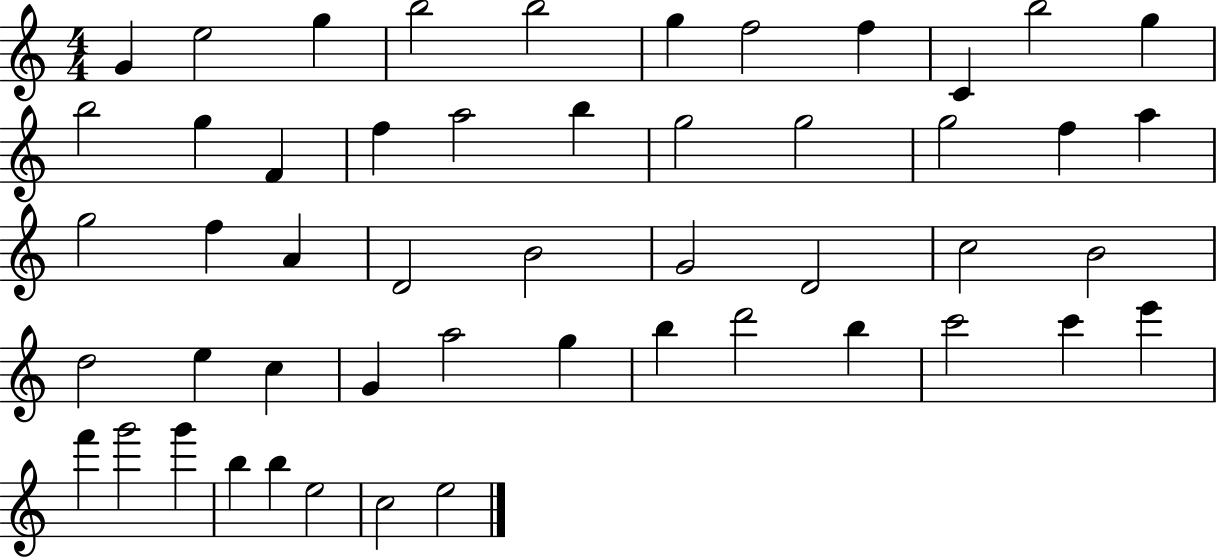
G4/q E5/h G5/q B5/h B5/h G5/q F5/h F5/q C4/q B5/h G5/q B5/h G5/q F4/q F5/q A5/h B5/q G5/h G5/h G5/h F5/q A5/q G5/h F5/q A4/q D4/h B4/h G4/h D4/h C5/h B4/h D5/h E5/q C5/q G4/q A5/h G5/q B5/q D6/h B5/q C6/h C6/q E6/q F6/q G6/h G6/q B5/q B5/q E5/h C5/h E5/h